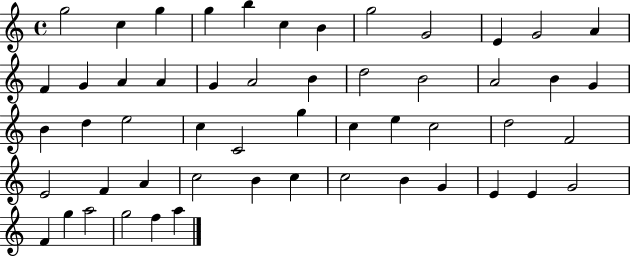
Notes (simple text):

G5/h C5/q G5/q G5/q B5/q C5/q B4/q G5/h G4/h E4/q G4/h A4/q F4/q G4/q A4/q A4/q G4/q A4/h B4/q D5/h B4/h A4/h B4/q G4/q B4/q D5/q E5/h C5/q C4/h G5/q C5/q E5/q C5/h D5/h F4/h E4/h F4/q A4/q C5/h B4/q C5/q C5/h B4/q G4/q E4/q E4/q G4/h F4/q G5/q A5/h G5/h F5/q A5/q